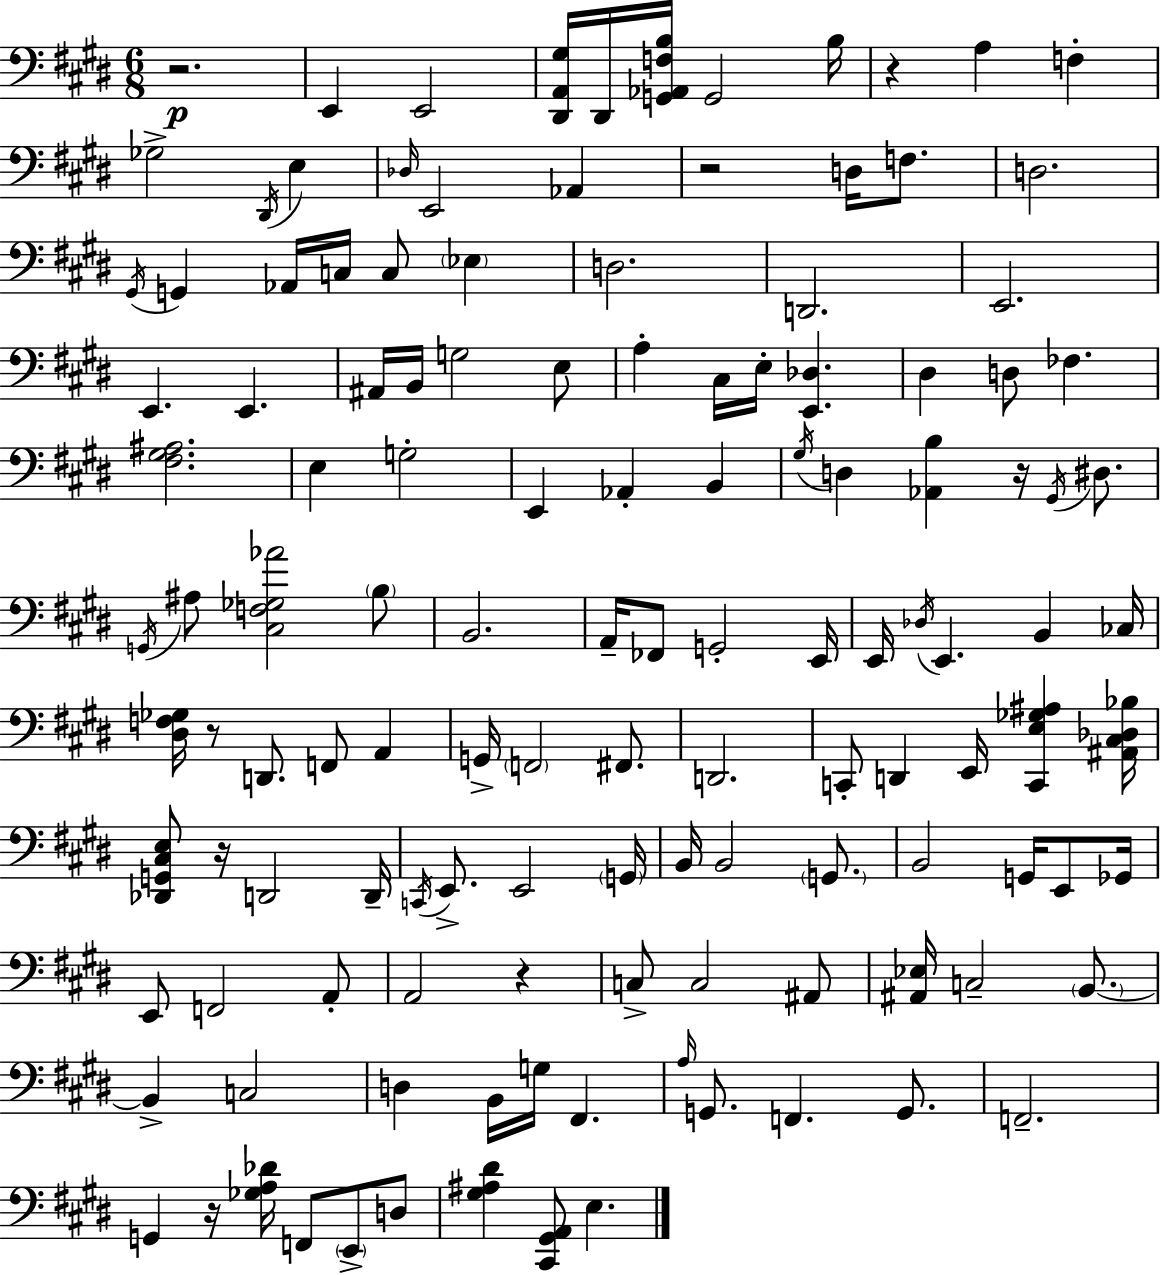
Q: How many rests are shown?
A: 8